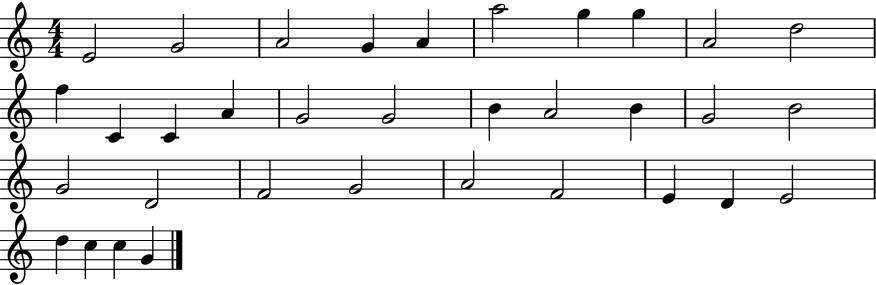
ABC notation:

X:1
T:
M:4/4
L:1/8
K:C
E4 G4 | A4 G2 A2 | a4 g2 g2 | A4 d4 |
f2 C2 C2 A2 | G4 G4 | B2 A4 B2 | G4 B4 |
G4 D4 | F4 G4 | A4 F4 | E2 D2 E4 |
d2 c2 c2 G2 |]